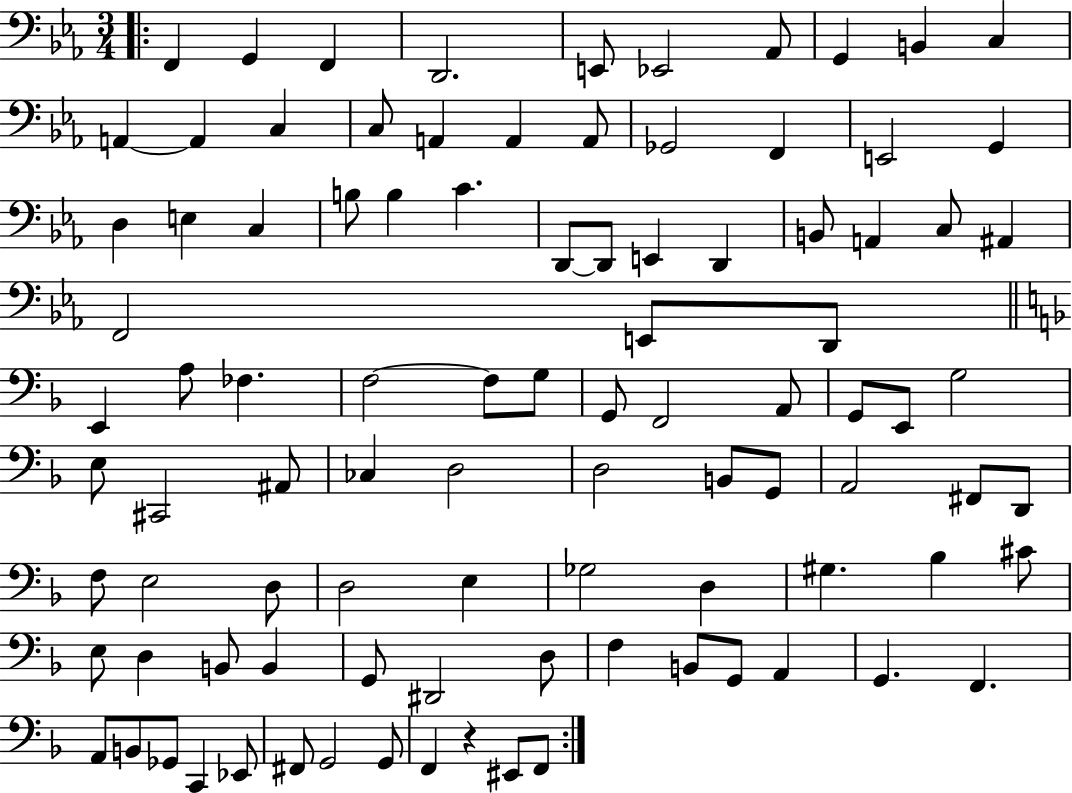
X:1
T:
M:3/4
L:1/8
K:Eb clef=bass
|: F,,2 G,,2 F,,2 | D,,6 | =E,, _E,,4 A,, | G,,2 =B,,2 C,2 |
=A,,2- =A,,2 C,2 | C, =A,,2 =A,,2 =A,, | _G,,4 F,,2 | =E,,4 G,,2 |
D,2 =E,2 C,2 | =B, =B,2 C3 | D,,- D,, =E,,2 D,,2 | =B,, =A,,2 C, ^A,,2 |
F,,4 =E,, D,, ||
K:Dm clef=bass
E,,2 A, _F,3 | F,4- F, G, | G,, F,,4 A,, | G,, E,, G,4 |
E, ^C,,4 ^A,, | _C,2 D,4 | D,4 =B,, G,, | A,,4 ^F,, D,, |
F, E,4 D, | D,4 E,2 | _G,4 D,2 | ^G,3 B,2 ^C |
E, D,2 =B,, =B,,2 | G,, ^D,,4 =D, | F,2 =B,, G,, A,,2 | G,,3 F,,3 |
A,, =B,, _G,, C,,2 _E,, | ^F,, G,,4 G,, | F,,2 z2 ^E,, F,, :|